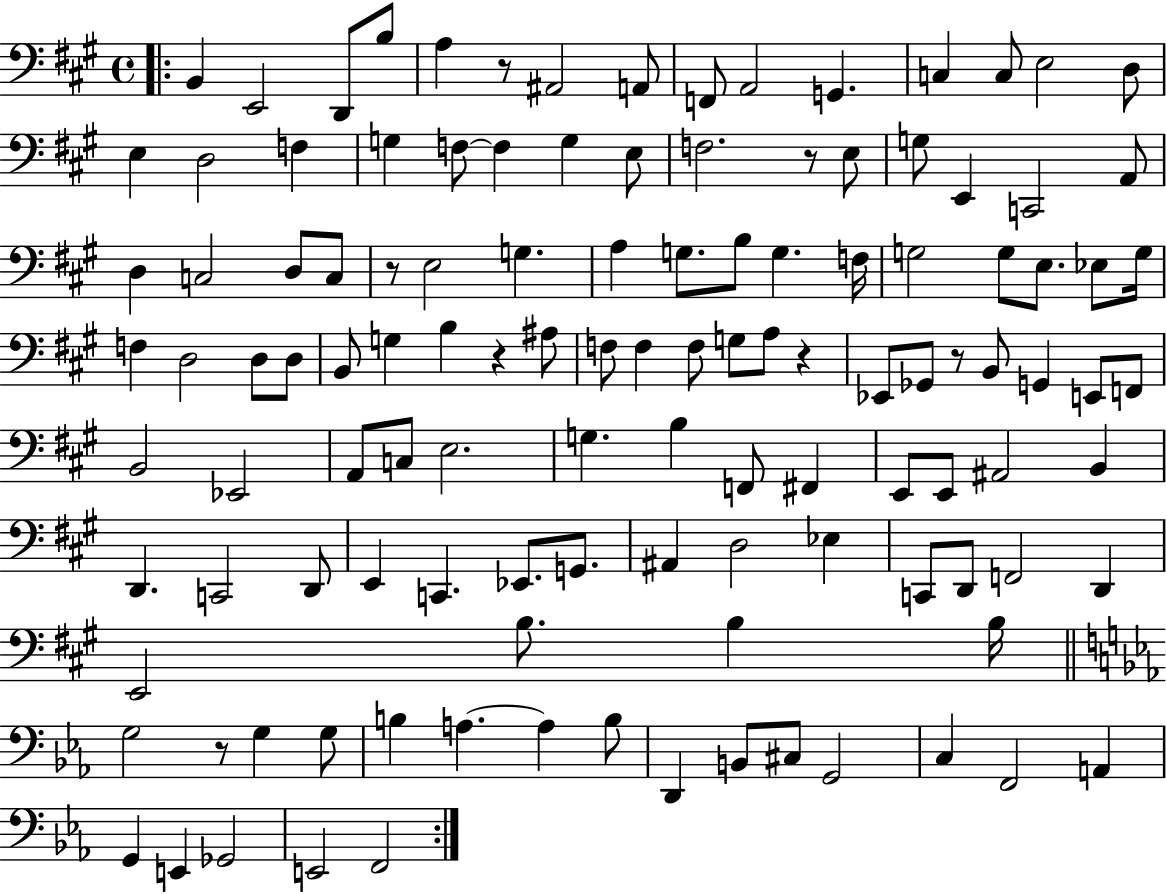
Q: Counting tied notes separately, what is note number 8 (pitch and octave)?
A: F2